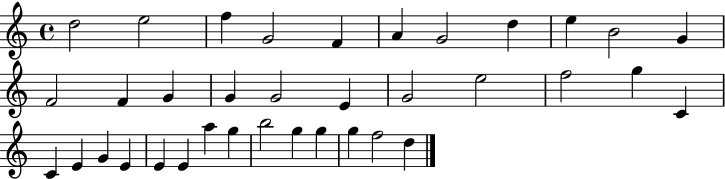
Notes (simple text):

D5/h E5/h F5/q G4/h F4/q A4/q G4/h D5/q E5/q B4/h G4/q F4/h F4/q G4/q G4/q G4/h E4/q G4/h E5/h F5/h G5/q C4/q C4/q E4/q G4/q E4/q E4/q E4/q A5/q G5/q B5/h G5/q G5/q G5/q F5/h D5/q